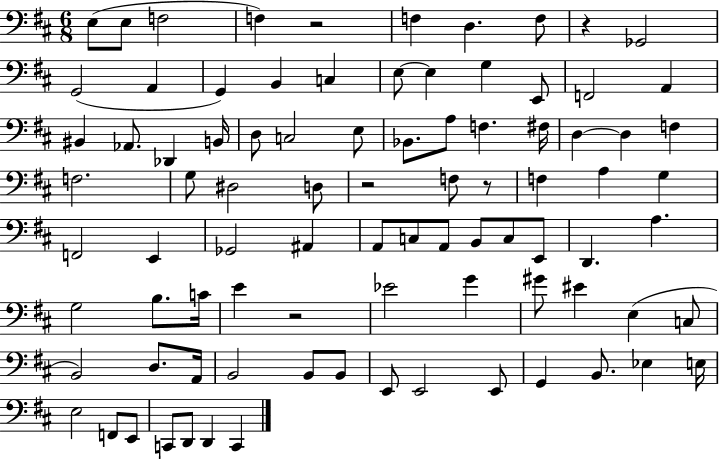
E3/e E3/e F3/h F3/q R/h F3/q D3/q. F3/e R/q Gb2/h G2/h A2/q G2/q B2/q C3/q E3/e E3/q G3/q E2/e F2/h A2/q B#2/q Ab2/e. Db2/q B2/s D3/e C3/h E3/e Bb2/e. A3/e F3/q. F#3/s D3/q D3/q F3/q F3/h. G3/e D#3/h D3/e R/h F3/e R/e F3/q A3/q G3/q F2/h E2/q Gb2/h A#2/q A2/e C3/e A2/e B2/e C3/e E2/e D2/q. A3/q. G3/h B3/e. C4/s E4/q R/h Eb4/h G4/q G#4/e E#4/q E3/q C3/e B2/h D3/e. A2/s B2/h B2/e B2/e E2/e E2/h E2/e G2/q B2/e. Eb3/q E3/s E3/h F2/e E2/e C2/e D2/e D2/q C2/q